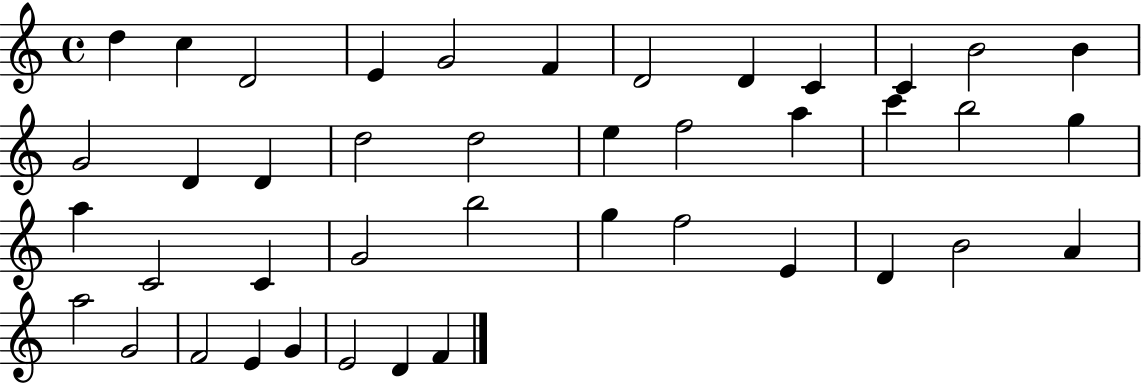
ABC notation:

X:1
T:
M:C
L:1/8
K:C
d2 c2 D4 | E2 G4 F2 | D4 D2 C2 | C2 B4 B2 |
G4 D2 D2 | d4 d4 | e2 f4 a2 | c'2 b4 g2 |
a2 C4 C2 | G4 b4 | g2 f4 E2 | D2 B4 A2 |
a4 G4 | F4 E2 G2 | E4 D2 F2 |]